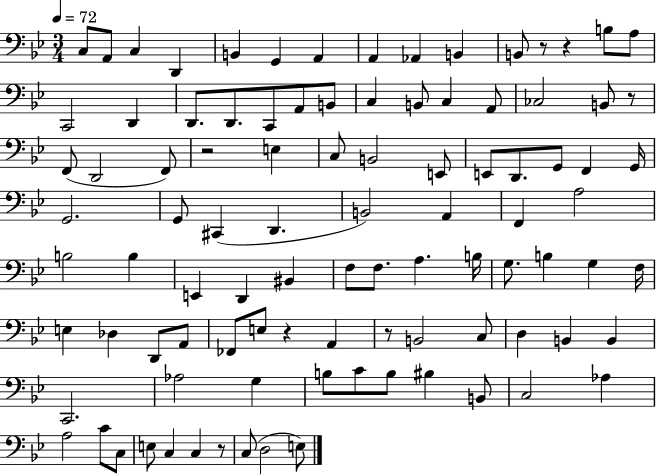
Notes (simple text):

C3/e A2/e C3/q D2/q B2/q G2/q A2/q A2/q Ab2/q B2/q B2/e R/e R/q B3/e A3/e C2/h D2/q D2/e. D2/e. C2/e A2/e B2/e C3/q B2/e C3/q A2/e Cb3/h B2/e R/e F2/e D2/h F2/e R/h E3/q C3/e B2/h E2/e E2/e D2/e. G2/e F2/q G2/s G2/h. G2/e C#2/q D2/q. B2/h A2/q F2/q A3/h B3/h B3/q E2/q D2/q B#2/q F3/e F3/e. A3/q. B3/s G3/e. B3/q G3/q F3/s E3/q Db3/q D2/e A2/e Fb2/e E3/e R/q A2/q R/e B2/h C3/e D3/q B2/q B2/q C2/h. Ab3/h G3/q B3/e C4/e B3/e B#3/q B2/e C3/h Ab3/q A3/h C4/e C3/e E3/e C3/q C3/q R/e C3/e D3/h E3/e